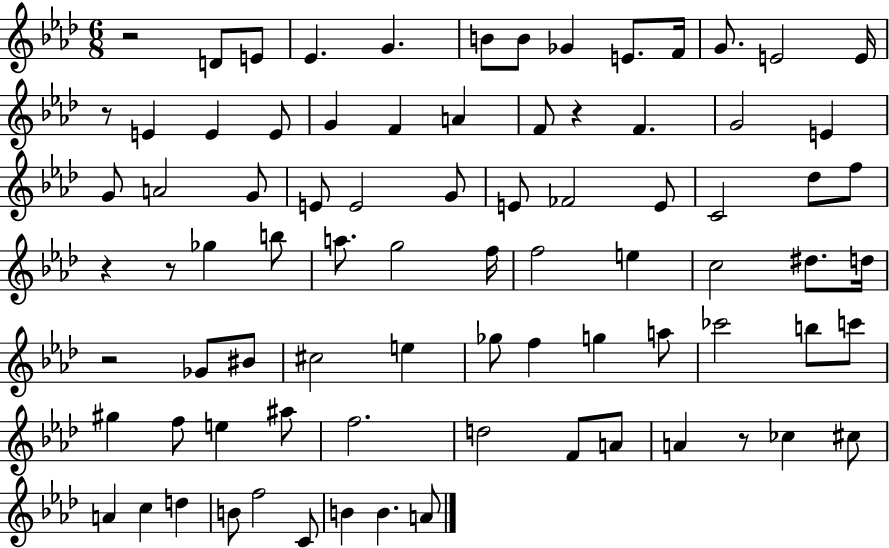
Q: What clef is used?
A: treble